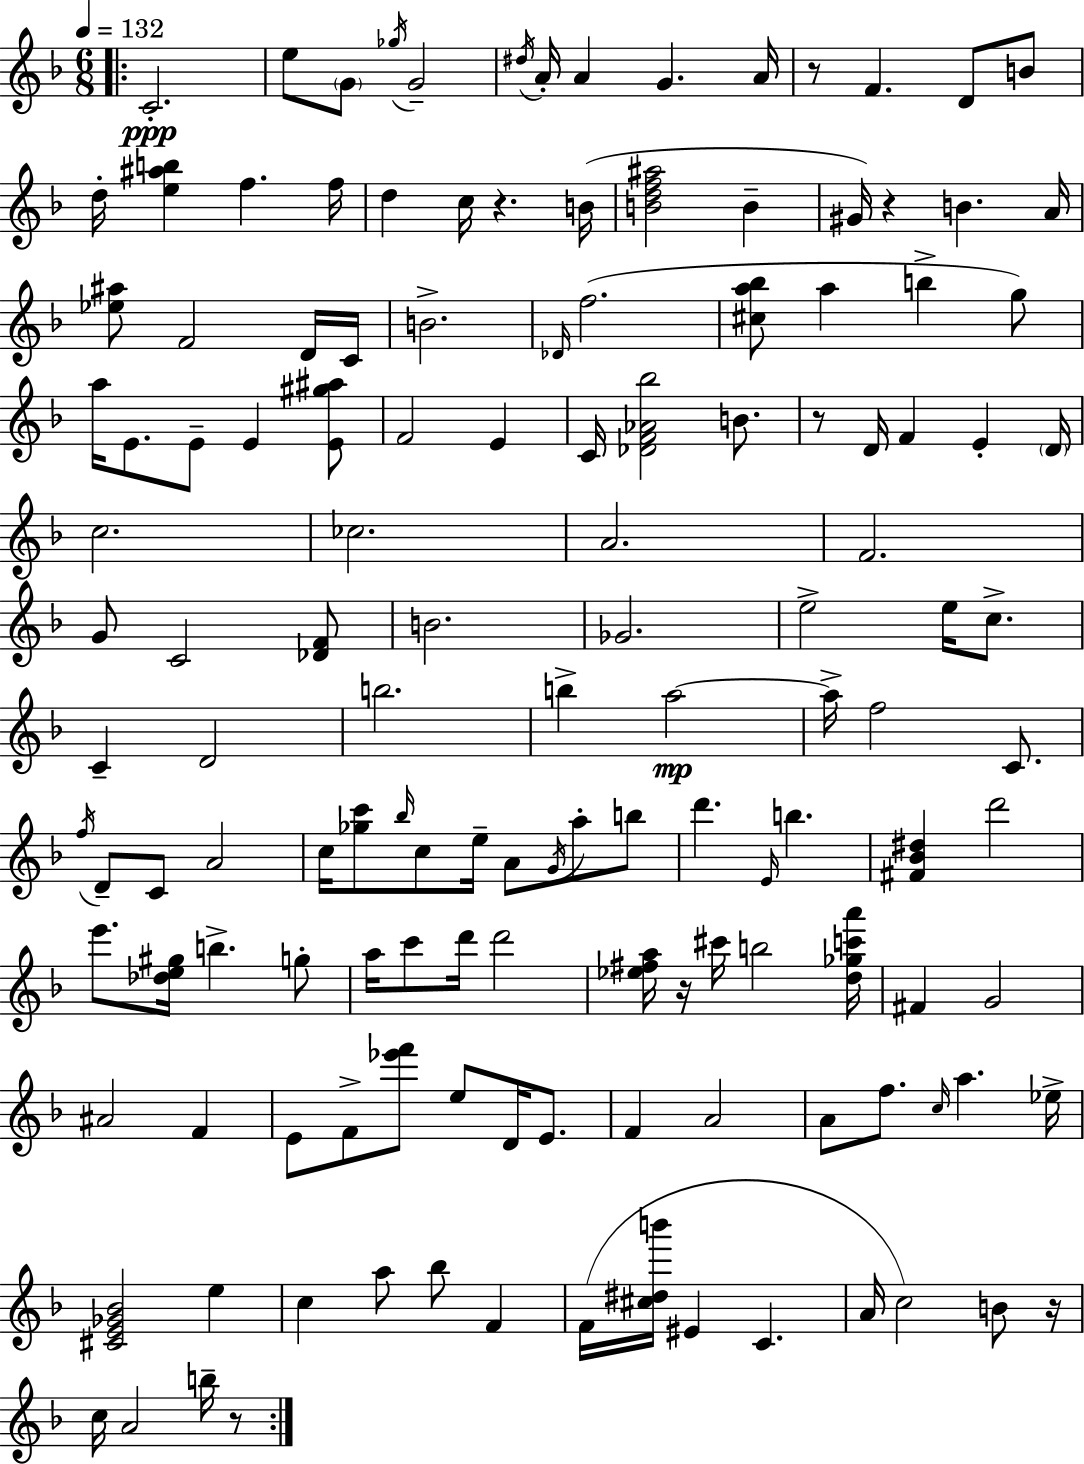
C4/h. E5/e G4/e {Gb5/s} G4/h {D#5/s} A4/s A4/q G4/q. A4/s R/e F4/q. D4/e B4/e D5/s [E5,A#5,B5]/q F5/q. F5/s D5/q C5/s R/q. B4/s [B4,D5,F5,A#5]/h B4/q G#4/s R/q B4/q. A4/s [Eb5,A#5]/e F4/h D4/s C4/s B4/h. {Db4/s} F5/h. [C#5,A5,Bb5]/e A5/q B5/q G5/e A5/s E4/e. E4/e E4/q [E4,G#5,A#5]/e F4/h E4/q C4/s [Db4,F4,Ab4,Bb5]/h B4/e. R/e D4/s F4/q E4/q D4/s C5/h. Cb5/h. A4/h. F4/h. G4/e C4/h [Db4,F4]/e B4/h. Gb4/h. E5/h E5/s C5/e. C4/q D4/h B5/h. B5/q A5/h A5/s F5/h C4/e. {F5/s} D4/e C4/e A4/h C5/s [Gb5,C6]/e {Bb5/s} C5/e E5/s A4/e {G4/s} A5/e B5/e D6/q. {E4/s} B5/q. [F#4,Bb4,D#5]/q D6/h E6/e. [Db5,E5,G#5]/s B5/q. G5/e A5/s C6/e D6/s D6/h [Eb5,F#5,A5]/s R/s C#6/s B5/h [D5,Gb5,C6,A6]/s F#4/q G4/h A#4/h F4/q E4/e F4/e [Eb6,F6]/e E5/e D4/s E4/e. F4/q A4/h A4/e F5/e. {C5/s} A5/q. Eb5/s [C#4,E4,Gb4,Bb4]/h E5/q C5/q A5/e Bb5/e F4/q F4/s [C#5,D#5,B6]/s E#4/q C4/q. A4/s C5/h B4/e R/s C5/s A4/h B5/s R/e